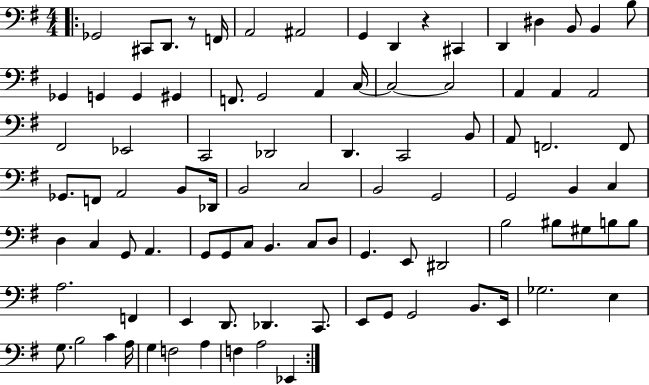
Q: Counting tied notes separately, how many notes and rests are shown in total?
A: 92